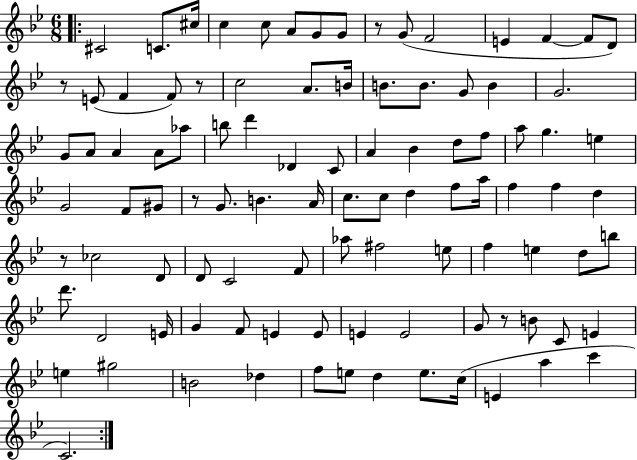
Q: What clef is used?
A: treble